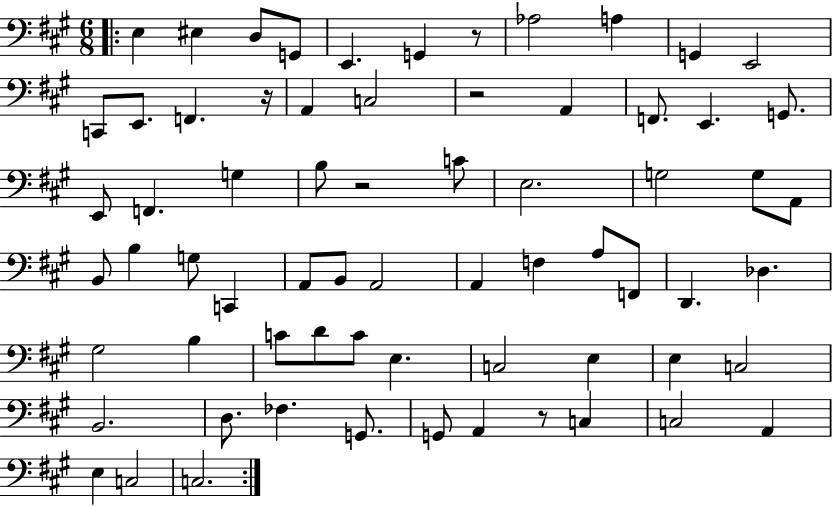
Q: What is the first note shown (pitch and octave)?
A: E3